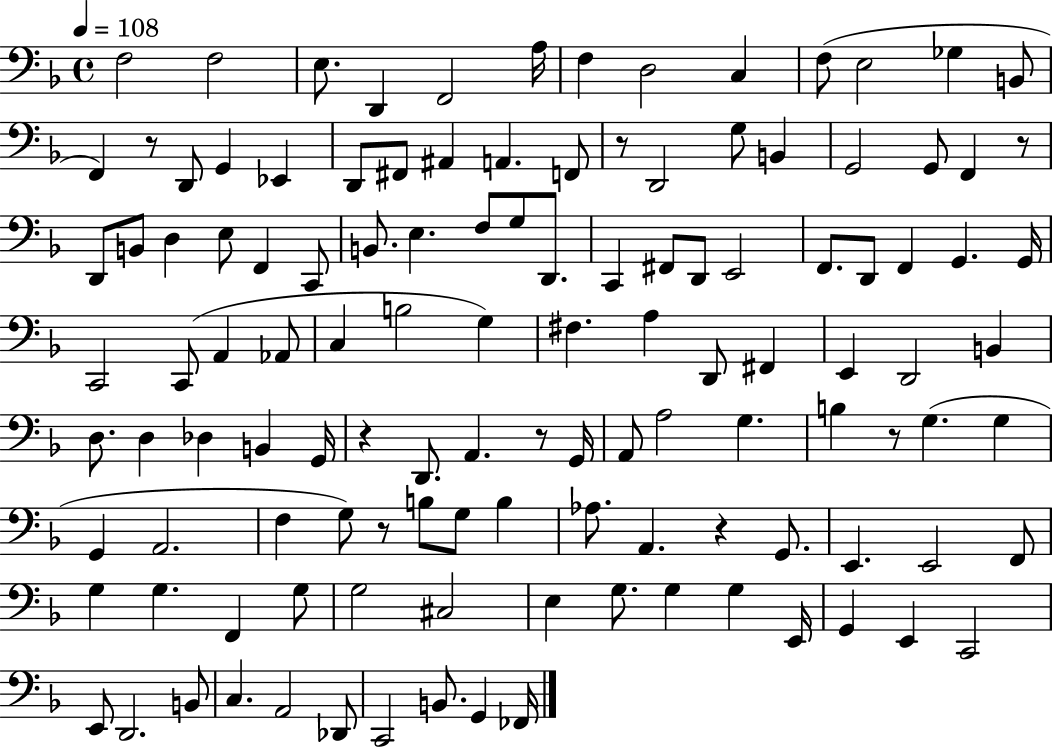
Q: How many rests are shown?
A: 8